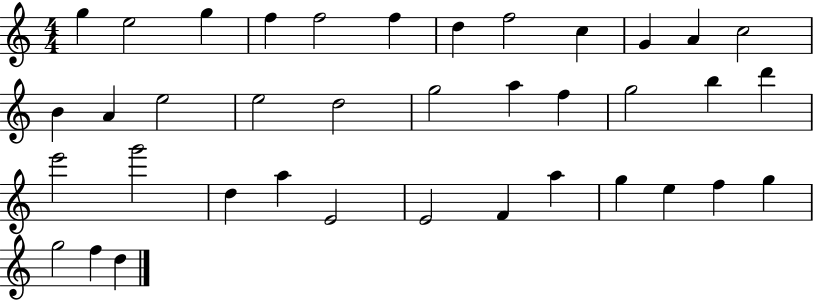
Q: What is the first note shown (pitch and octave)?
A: G5